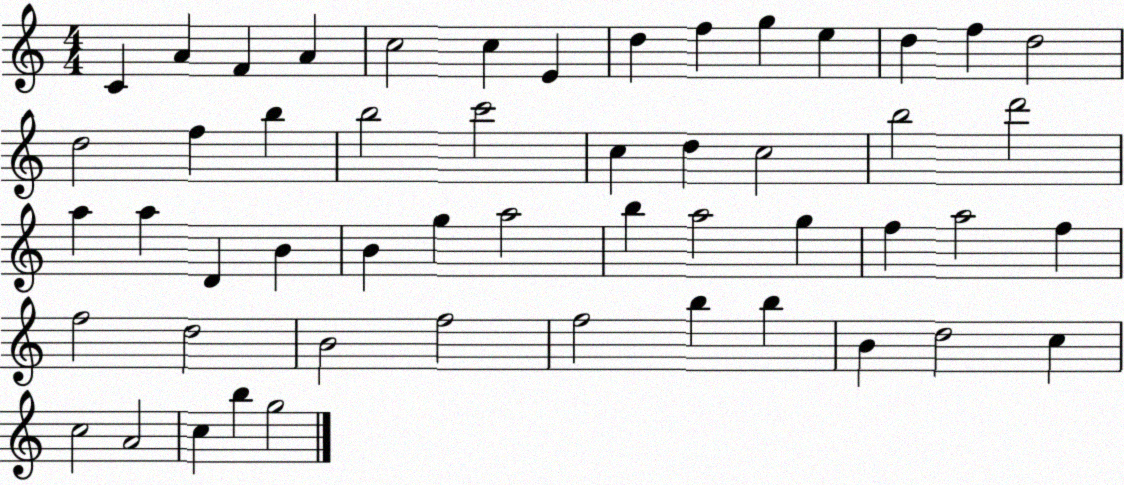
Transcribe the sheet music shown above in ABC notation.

X:1
T:
M:4/4
L:1/8
K:C
C2 A2 F2 A2 | c4 c2 E2 | d2 f2 g2 e2 | d2 f2 d4 |
d4 f2 b2 | b4 c'4 | c2 d2 c4 | b4 d'4 |
a2 a2 D2 B2 | B2 g2 a4 | b2 a4 g2 | f2 a4 f2 |
f4 d4 | B4 f4 | f4 b2 b2 | B2 d4 c2 |
c4 A4 | c2 b2 g4 |]